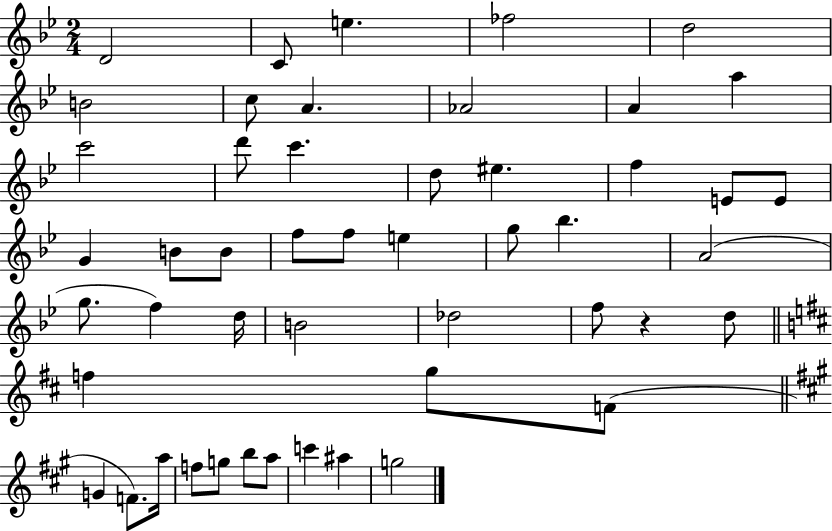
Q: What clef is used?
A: treble